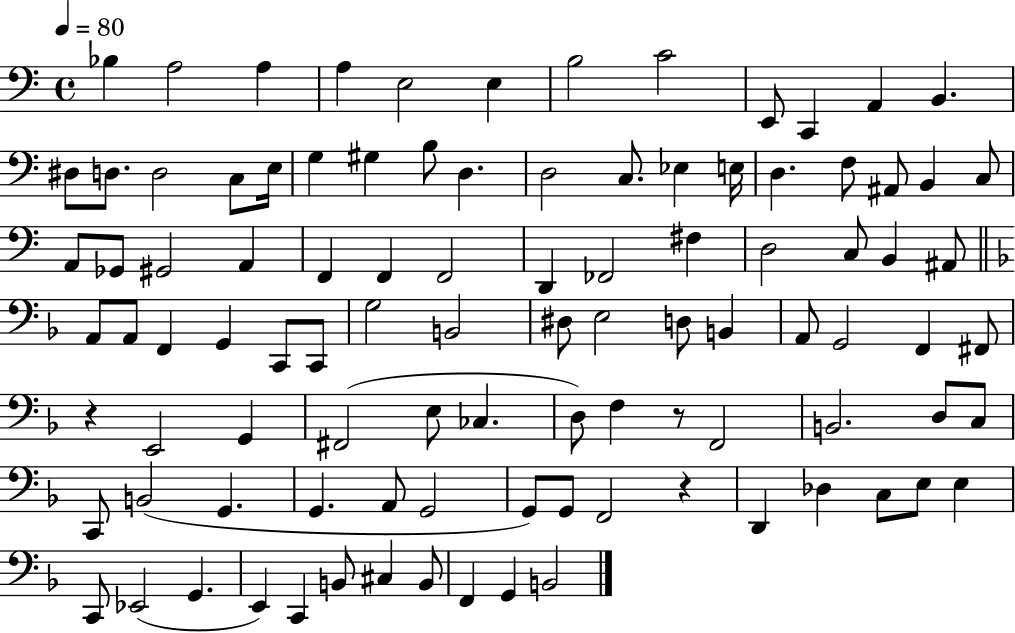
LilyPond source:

{
  \clef bass
  \time 4/4
  \defaultTimeSignature
  \key c \major
  \tempo 4 = 80
  bes4 a2 a4 | a4 e2 e4 | b2 c'2 | e,8 c,4 a,4 b,4. | \break dis8 d8. d2 c8 e16 | g4 gis4 b8 d4. | d2 c8. ees4 e16 | d4. f8 ais,8 b,4 c8 | \break a,8 ges,8 gis,2 a,4 | f,4 f,4 f,2 | d,4 fes,2 fis4 | d2 c8 b,4 ais,8 | \break \bar "||" \break \key d \minor a,8 a,8 f,4 g,4 c,8 c,8 | g2 b,2 | dis8 e2 d8 b,4 | a,8 g,2 f,4 fis,8 | \break r4 e,2 g,4 | fis,2( e8 ces4. | d8) f4 r8 f,2 | b,2. d8 c8 | \break c,8 b,2( g,4. | g,4. a,8 g,2 | g,8) g,8 f,2 r4 | d,4 des4 c8 e8 e4 | \break c,8 ees,2( g,4. | e,4) c,4 b,8 cis4 b,8 | f,4 g,4 b,2 | \bar "|."
}